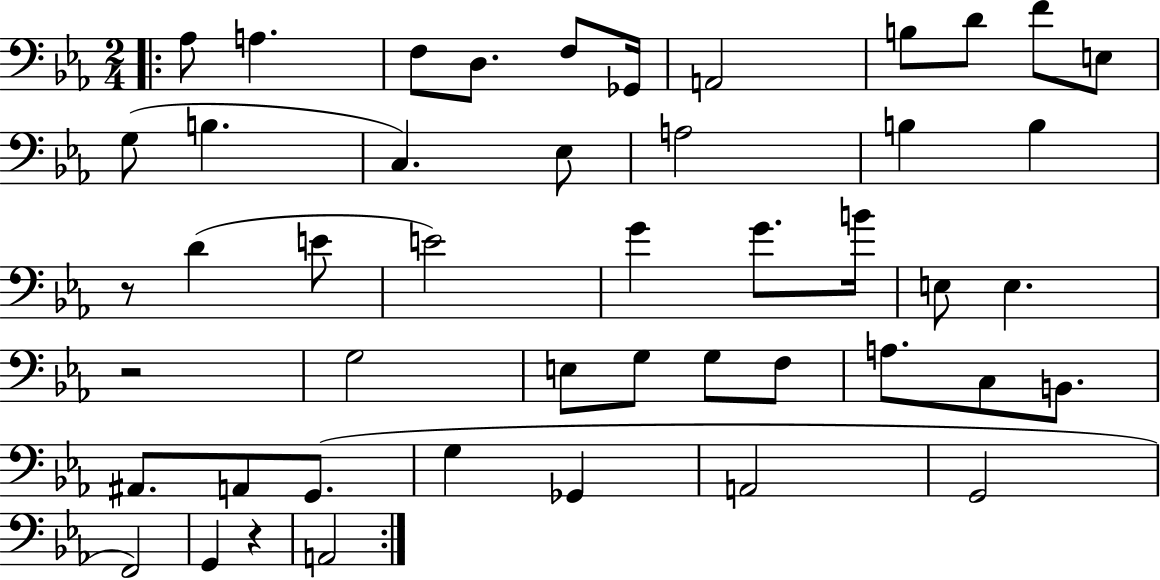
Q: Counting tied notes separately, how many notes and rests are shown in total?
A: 47